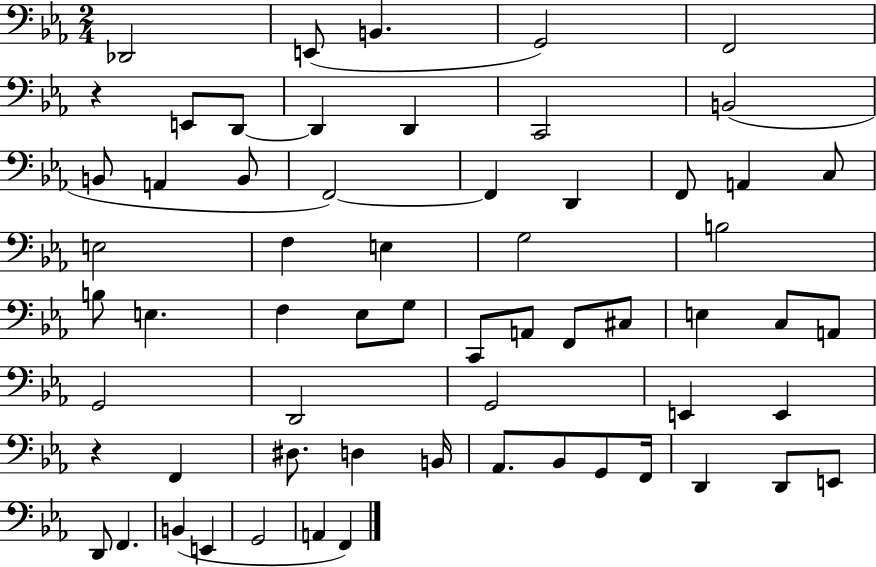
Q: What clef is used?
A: bass